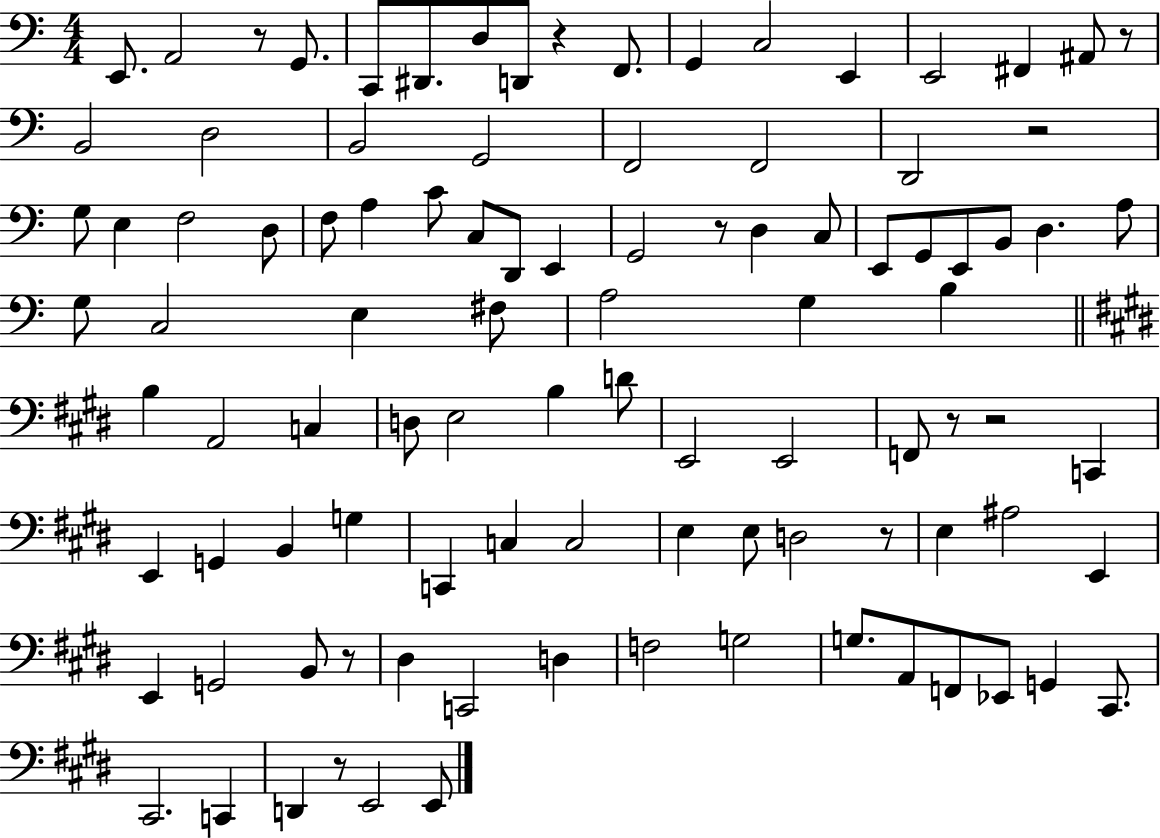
X:1
T:
M:4/4
L:1/8
K:C clef=bass
E,,3/2 A,,4 z G,,3/2 | C,, ^D,,3/2 =D, =D,, z2 F,,3/2 | G,,2 C,4 E,,2 | E,,4 ^F,,2 ^A,, z |
B,,4 D,4 | B,,4 G,,4 | F,,4 F,,4 | D,,4 z4 |
G, E,2 F,4 D, | F, A,2 C C, D,, E,,2 | G,,4 z D,2 C, | E,, G,, E,, B,, D,3 A, |
G, C,4 E,2 ^F, | A,4 G,2 B,2 ||
K:E clef=bass
B,2 A,,4 =C,2 | =D, E,4 B,2 =D | E,,4 E,,4 | =F,, z z4 =C,,2 |
E,,2 =G,,2 B,,2 =G,2 | =C,,2 =C,2 =C,4 | E,2 E, =D,4 z | E,2 ^A,4 E,,2 |
E,,2 =G,,4 B,, z | D,2 =C,,4 =D,2 | =F,4 =G,4 | =G,3/2 A,, =F,, _E,, =G,,2 C,,3/2 |
C,,6 =C,,2 | =D,,2 z E,,4 E,, |]